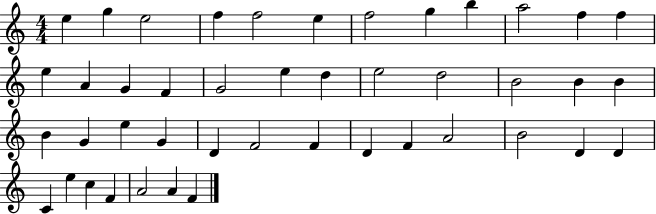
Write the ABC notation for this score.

X:1
T:
M:4/4
L:1/8
K:C
e2 g2 e4 | f2 f4 e2 | f4 g2 b2 | a4 f2 f2 |
e2 A2 G2 F2 | G4 e2 d2 | e4 d4 | B4 B2 B2 |
B2 G2 e2 G2 | D2 F4 F2 | D2 F2 A4 | B4 D2 D2 |
C2 e2 c2 F2 | A4 A2 F2 |]